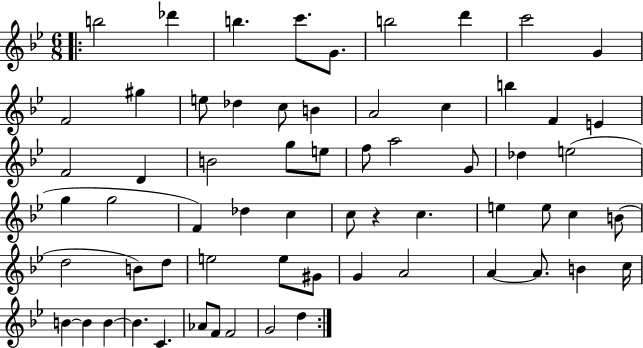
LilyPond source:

{
  \clef treble
  \numericTimeSignature
  \time 6/8
  \key bes \major
  \repeat volta 2 { \bar ".|:" b''2 des'''4 | b''4. c'''8. g'8. | b''2 d'''4 | c'''2 g'4 | \break f'2 gis''4 | e''8 des''4 c''8 b'4 | a'2 c''4 | b''4 f'4 e'4 | \break f'2 d'4 | b'2 g''8 e''8 | f''8 a''2 g'8 | des''4 e''2( | \break g''4 g''2 | f'4) des''4 c''4 | c''8 r4 c''4. | e''4 e''8 c''4 b'8( | \break d''2 b'8) d''8 | e''2 e''8 gis'8 | g'4 a'2 | a'4~ a'8. b'4 c''16 | \break b'4~ b'4 b'4~ | b'4. c'4. | aes'8 f'8 f'2 | g'2 d''4 | \break }
}